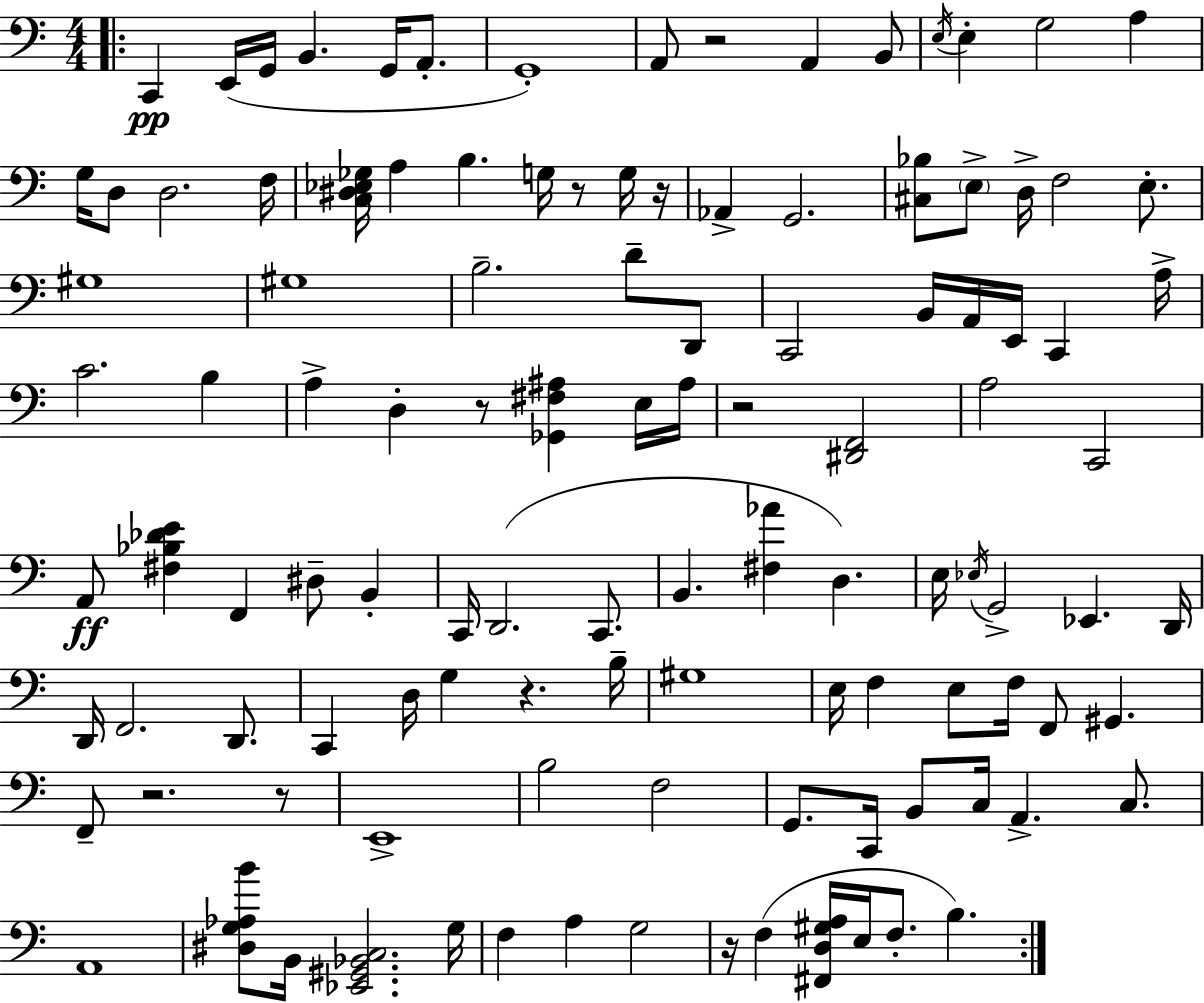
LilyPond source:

{
  \clef bass
  \numericTimeSignature
  \time 4/4
  \key c \major
  \repeat volta 2 { \bar ".|:" c,4\pp e,16( g,16 b,4. g,16 a,8.-. | g,1-.) | a,8 r2 a,4 b,8 | \acciaccatura { e16 } e4-. g2 a4 | \break g16 d8 d2. f16 | <c dis ees ges>16 a4 b4. g16 r8 g16 r16 | aes,4-> g,2. | <cis bes>8 \parenthesize e8-> d16-> f2 e8.-. | \break gis1 | gis1 | b2.-- d'8-- d,8 | c,2 b,16 a,16 e,16 c,4 a16-> | \break c'2. b4 | a4-> d4-. r8 <ges, fis ais>4 e16 ais16 | r2 <dis, f,>2 | a2 c,2 | \break a,8\ff <fis bes des' e'>4 f,4 dis8-- b,4-. | c,16 d,2.( c,8. | b,4. <fis aes'>4 d4.) | e16 \acciaccatura { ees16 } g,2-> ees,4. d,16 | \break d,16 f,2. d,8. | c,4 d16 g4 r4. b16-- | gis1 | e16 f4 e8 f16 f,8 gis,4. | \break f,8-- r2. r8 | e,1-> | b2 f2 | g,8. c,16 b,8 c16 a,4.-> c8. | \break a,1 | <dis g aes b'>8 b,16 <ees, gis, bes, c>2. g16 | f4 a4 g2 | r16 f4( <fis, d gis a>16 e16 f8.-. b4.) | \break }
}